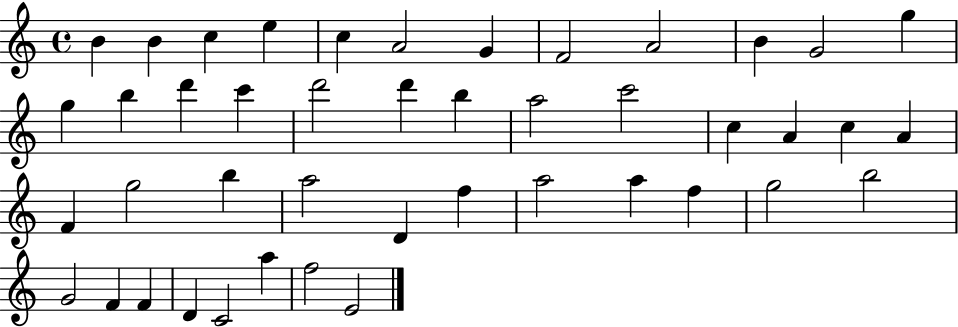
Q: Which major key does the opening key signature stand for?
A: C major